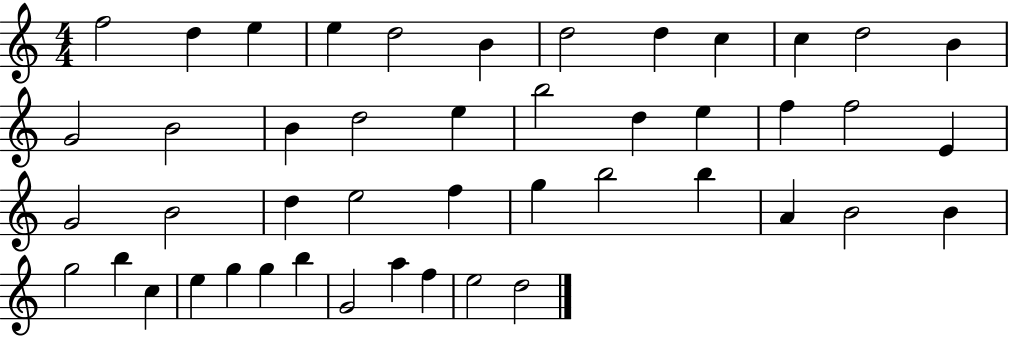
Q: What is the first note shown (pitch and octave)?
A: F5